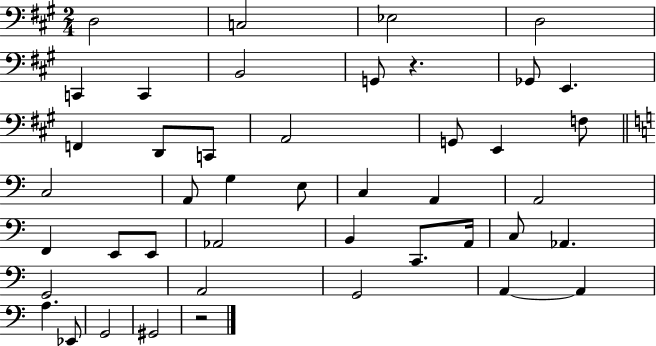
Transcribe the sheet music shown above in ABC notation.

X:1
T:
M:2/4
L:1/8
K:A clef=bass
D,4 | =C,4 | _E,4 | D,4 |
=C,,2 =C,,2 | B,,4 | =G,, z3 | _G,, E,,3 |
=F,,2 D,, =C,, | A,,4 | =G,, E,,2 =F, ||
K:C clef=bass
C,4 | A,, G,2 E, | C,2 A,,2 | A,,4 |
F,,2 E,, E,, | _A,,4 | B,,2 C,,3/2 A,,/2 | C, _A,,3 |
G,,4 | A,,4 | G,,4 | A,,2- A,,2 |
A,3 _E,, | G,,4 | ^G,,4 | z4 |]